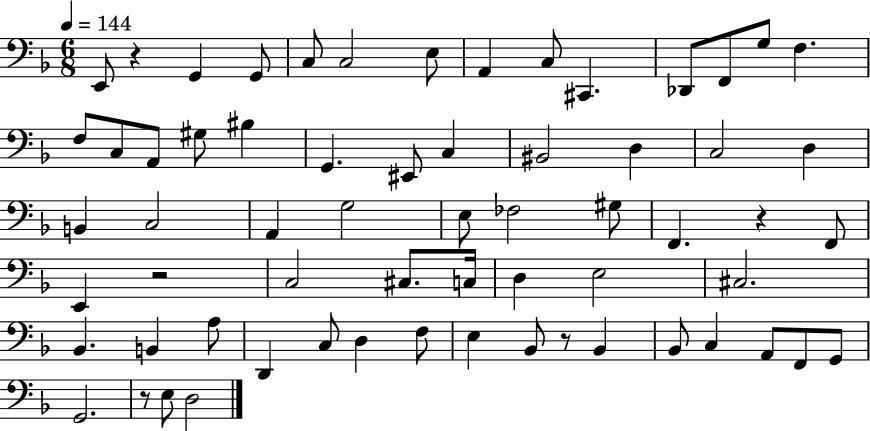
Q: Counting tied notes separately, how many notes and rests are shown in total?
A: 64